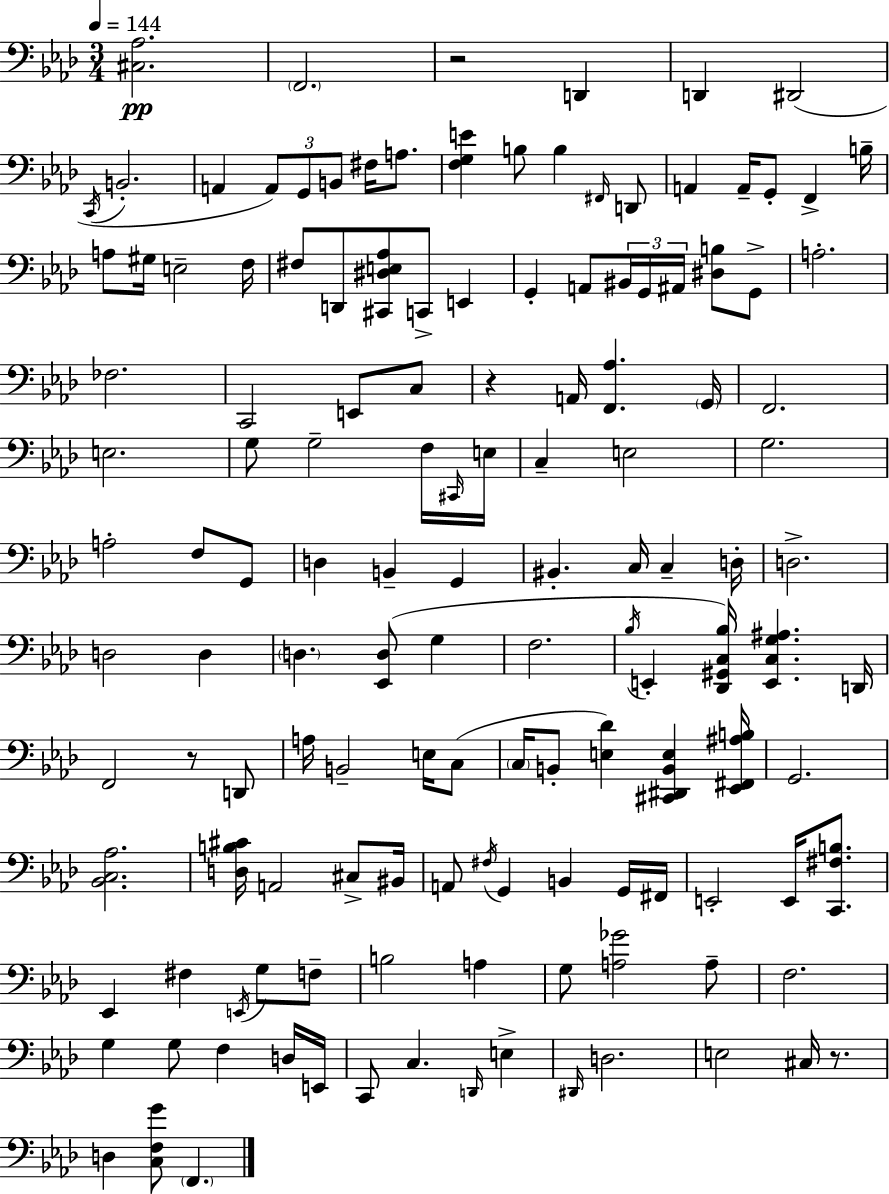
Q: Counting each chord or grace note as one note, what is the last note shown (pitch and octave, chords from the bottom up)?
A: F2